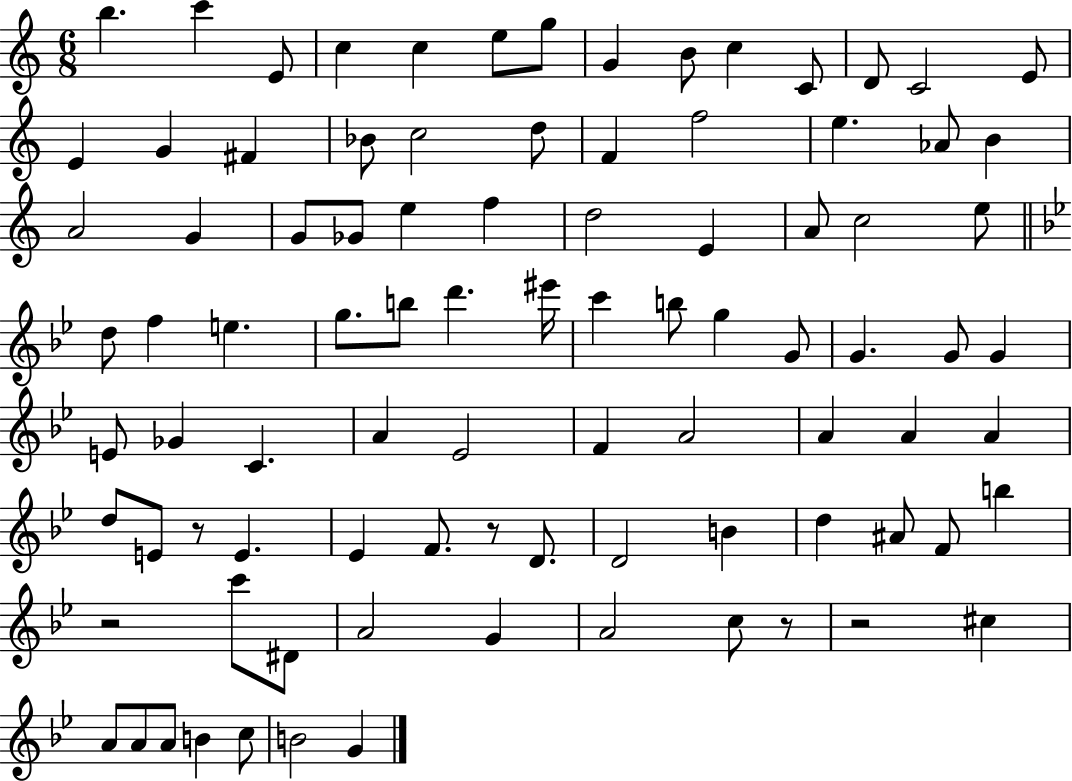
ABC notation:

X:1
T:
M:6/8
L:1/8
K:C
b3 c'2 E | c2 c2 e g | G2 B c2 C | D C4 E |
E2 G2 ^F2 | _B c4 d | F2 f4 | e3 _A B2 |
A4 G2 | G _G e2 f2 | d4 E2 | A c4 e ||
K:Bb
d f2 =e3 | g3/2 =b d'3 ^e'/2 | c'2 =b g2 G | G3 G G2 |
=E _G2 C3 | A2 E4 | F2 A4 | A2 A2 A2 |
d =E z =E3 | E2 F3/2 z D3/2 | D4 =B2 | d2 ^A F =b2 |
z4 c' ^D | A4 G2 | A4 c z | z4 ^c2 |
A A A =B2 c | =B4 G2 |]